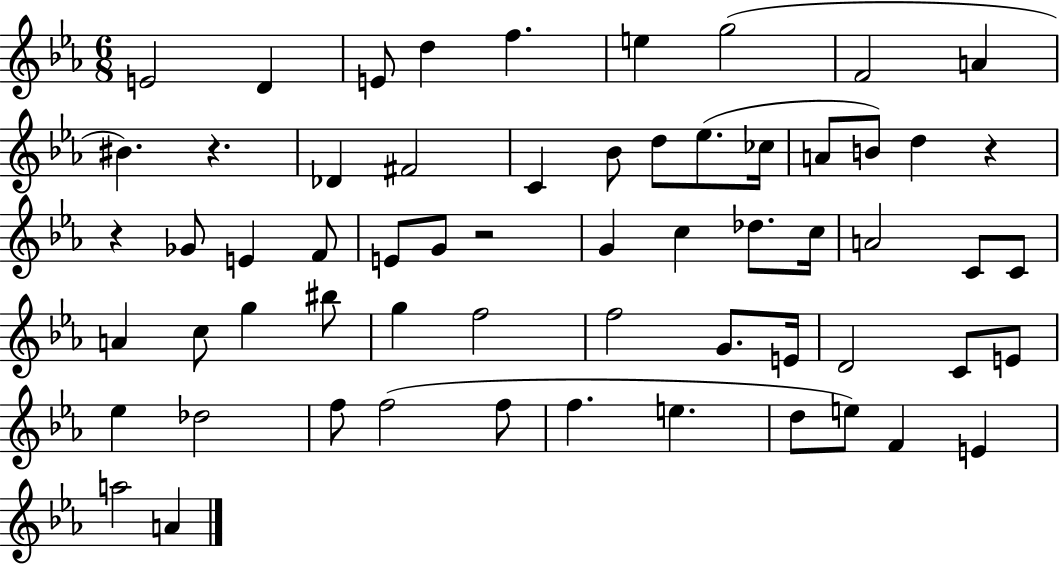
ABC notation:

X:1
T:
M:6/8
L:1/8
K:Eb
=E4 D2 | =E d2 f3 | =e2 (g4 | F4 =A2 |
^B3) z3 | _D2 ^F4 | C2 B d (e3/2 _c/2 | =A =B) d2 z2 |
z2 _G =E2 F | =E G z4 | G2 c2 _d3/2 c/2 | =A4 C C |
=A2 c g2 ^b | g2 f4 | f4 G3/2 =E/2 | D4 C =E |
e2 _d4 | f (f4 f | f3 =e3 | d =e) F2 =E2 |
=a4 =A2 |]